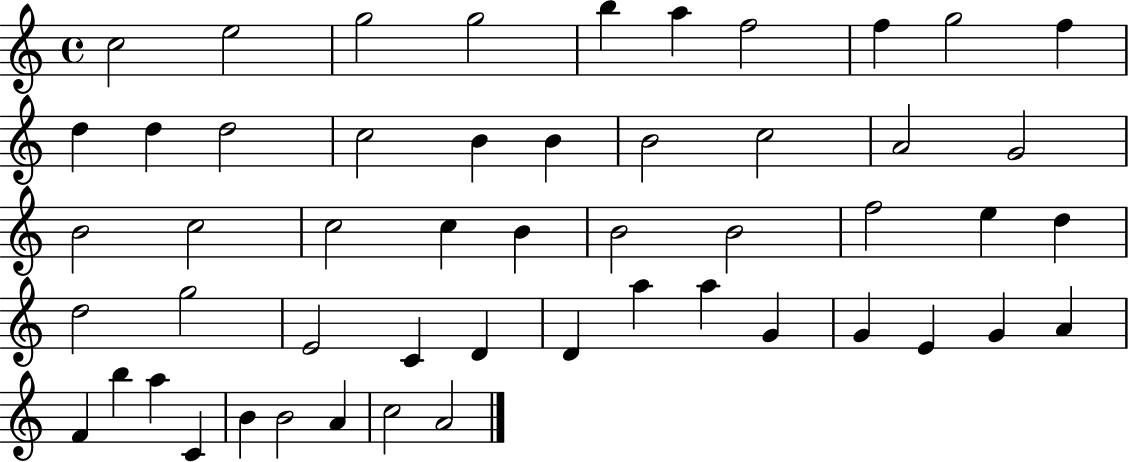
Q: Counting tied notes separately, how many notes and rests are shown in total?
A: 52